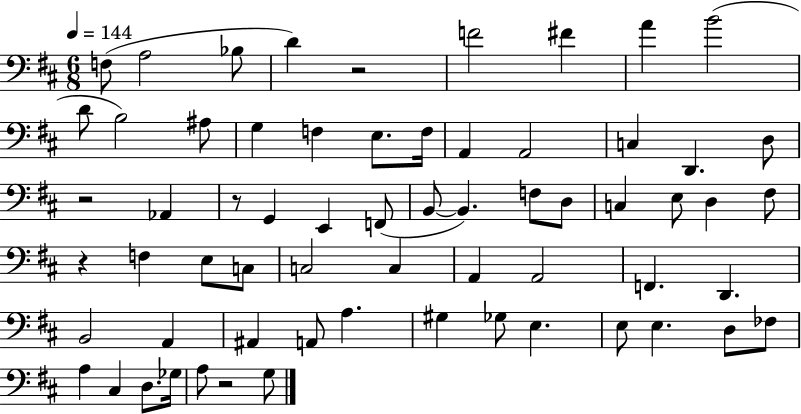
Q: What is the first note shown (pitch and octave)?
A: F3